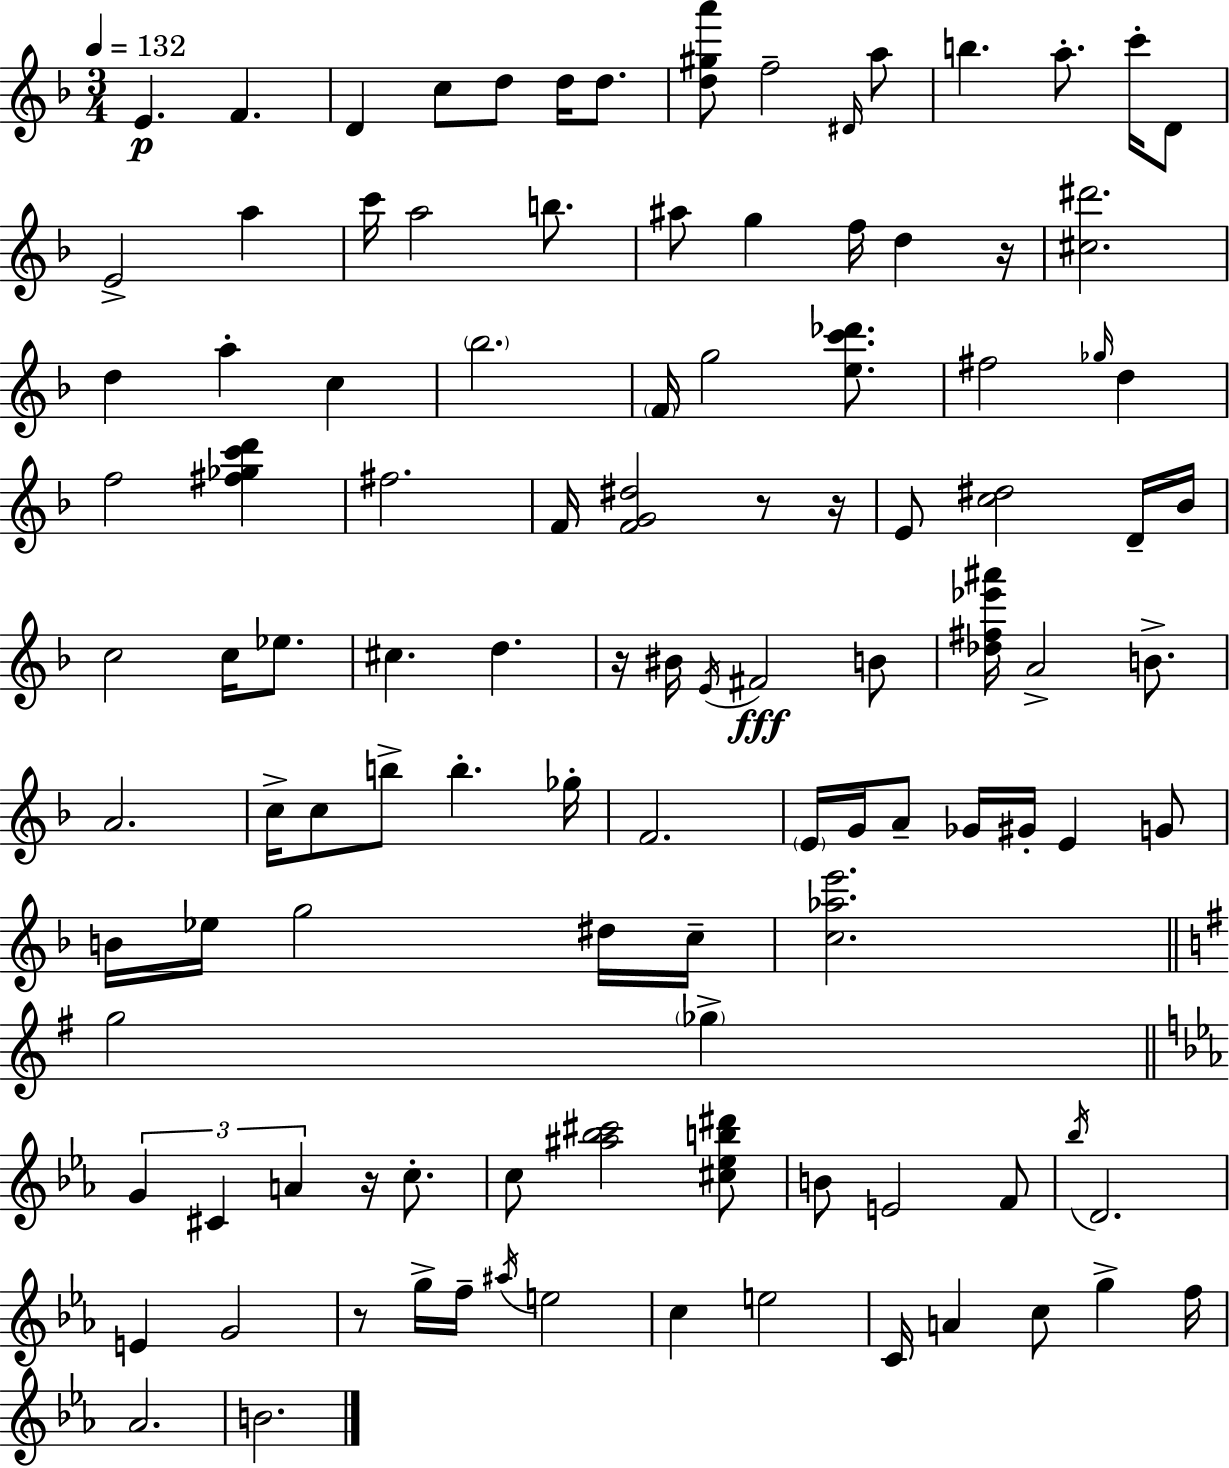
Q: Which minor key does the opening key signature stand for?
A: D minor